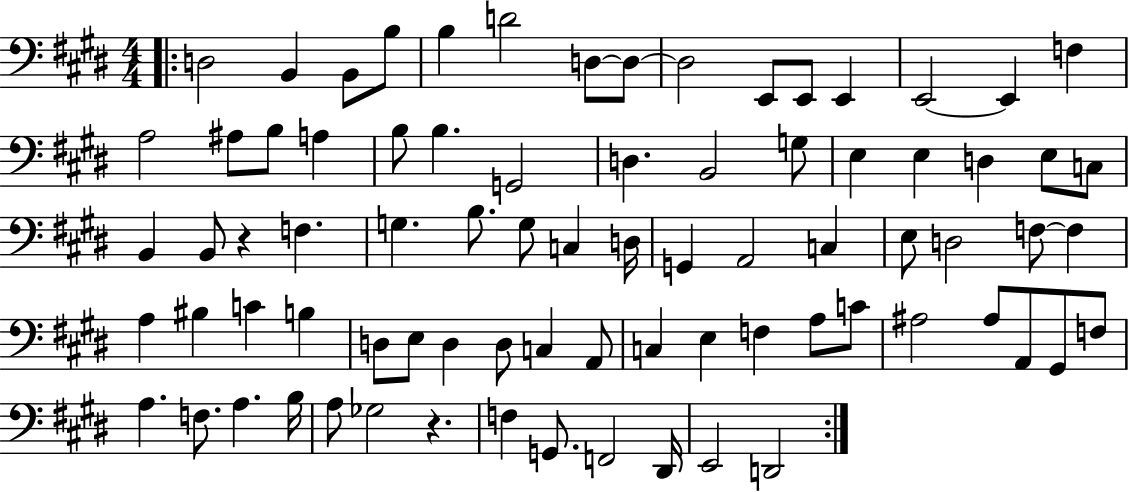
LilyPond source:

{
  \clef bass
  \numericTimeSignature
  \time 4/4
  \key e \major
  \repeat volta 2 { \bar ".|:" d2 b,4 b,8 b8 | b4 d'2 d8~ d8~ | d2 e,8 e,8 e,4 | e,2~ e,4 f4 | \break a2 ais8 b8 a4 | b8 b4. g,2 | d4. b,2 g8 | e4 e4 d4 e8 c8 | \break b,4 b,8 r4 f4. | g4. b8. g8 c4 d16 | g,4 a,2 c4 | e8 d2 f8~ f4 | \break a4 bis4 c'4 b4 | d8 e8 d4 d8 c4 a,8 | c4 e4 f4 a8 c'8 | ais2 ais8 a,8 gis,8 f8 | \break a4. f8. a4. b16 | a8 ges2 r4. | f4 g,8. f,2 dis,16 | e,2 d,2 | \break }
}